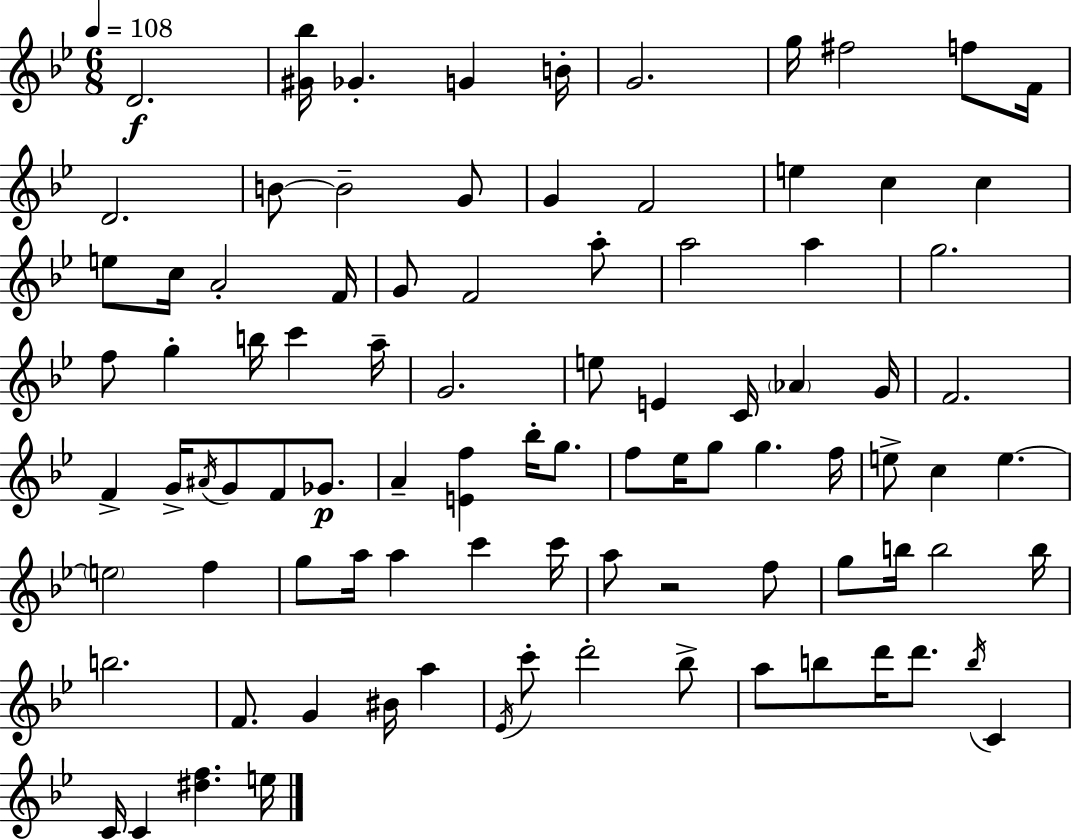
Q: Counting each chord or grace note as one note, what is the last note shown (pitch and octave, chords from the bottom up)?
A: E5